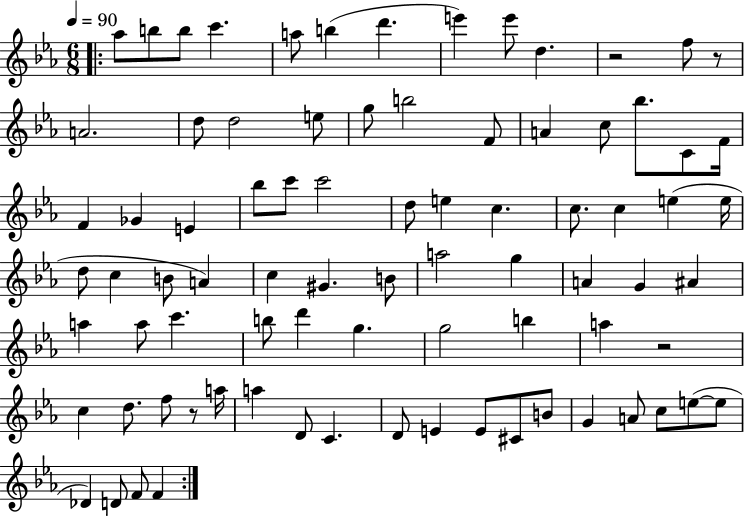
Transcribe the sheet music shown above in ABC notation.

X:1
T:
M:6/8
L:1/8
Q:1/4=90
K:Eb
|: a =b =b c'3 | =a (=b2 d'3 | =e'2) =e' d3 | z4 f z |
=A6 | d d4 =e | g =b4 F | =A2 c b3/2 C F/2 |
F2 _G2 =E2 | b c' c'4 | d =e2 c3 | c3/2 c2 (=e2 =e/2 |
d c2 =B =A2) | c2 ^G3 =B | =a4 g2 | =A2 G2 ^A2 |
=a2 =a c'3 | =b d'2 g3 | g4 =b2 | =a2 z4 |
c2 d3/2 f z =a/2 | =a2 D C3 | D =E2 =E ^C =B | G2 =A c (=e- =e |
_D2) =D F F2 :|